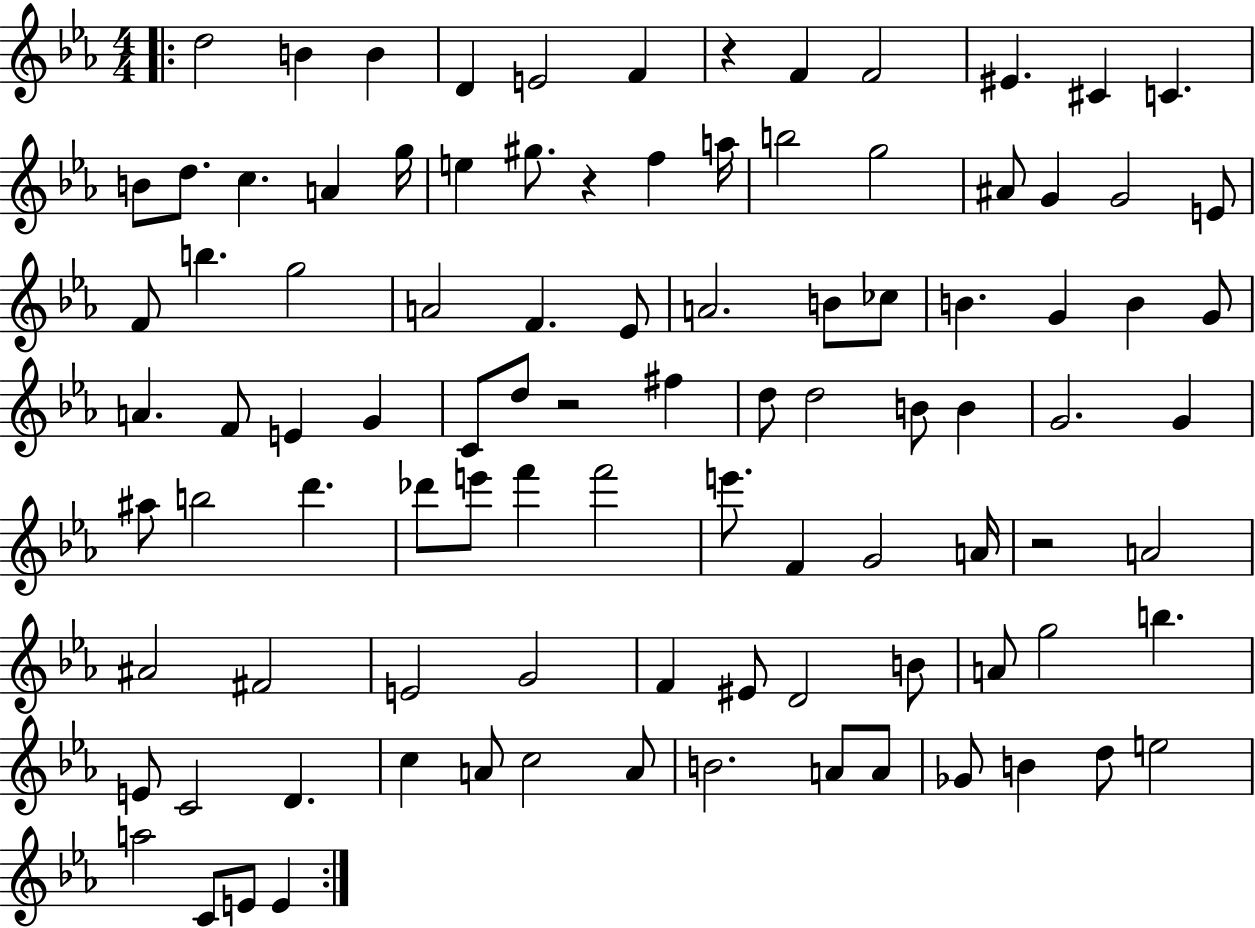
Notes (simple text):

D5/h B4/q B4/q D4/q E4/h F4/q R/q F4/q F4/h E#4/q. C#4/q C4/q. B4/e D5/e. C5/q. A4/q G5/s E5/q G#5/e. R/q F5/q A5/s B5/h G5/h A#4/e G4/q G4/h E4/e F4/e B5/q. G5/h A4/h F4/q. Eb4/e A4/h. B4/e Cb5/e B4/q. G4/q B4/q G4/e A4/q. F4/e E4/q G4/q C4/e D5/e R/h F#5/q D5/e D5/h B4/e B4/q G4/h. G4/q A#5/e B5/h D6/q. Db6/e E6/e F6/q F6/h E6/e. F4/q G4/h A4/s R/h A4/h A#4/h F#4/h E4/h G4/h F4/q E#4/e D4/h B4/e A4/e G5/h B5/q. E4/e C4/h D4/q. C5/q A4/e C5/h A4/e B4/h. A4/e A4/e Gb4/e B4/q D5/e E5/h A5/h C4/e E4/e E4/q